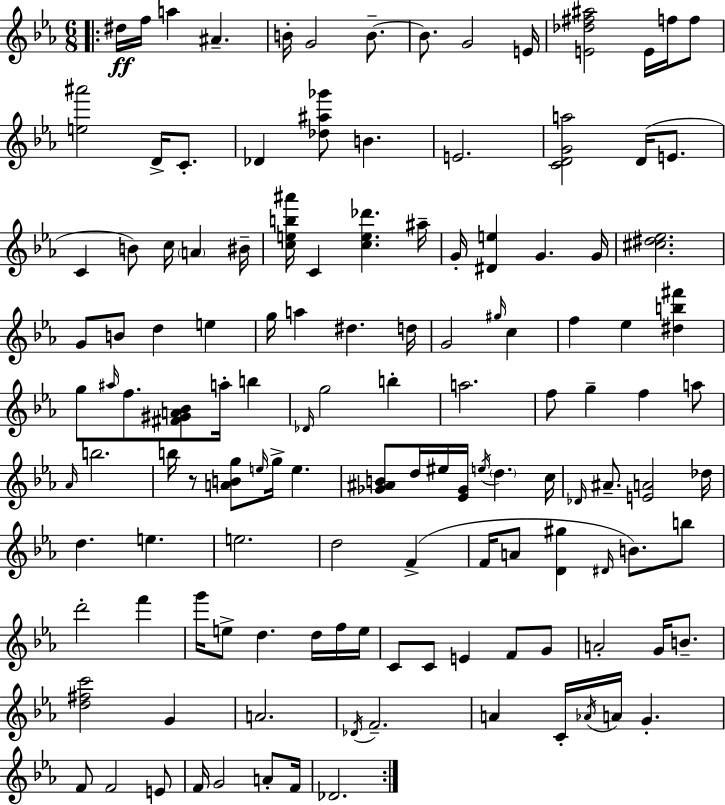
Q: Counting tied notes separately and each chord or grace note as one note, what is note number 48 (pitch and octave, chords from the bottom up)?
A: G#5